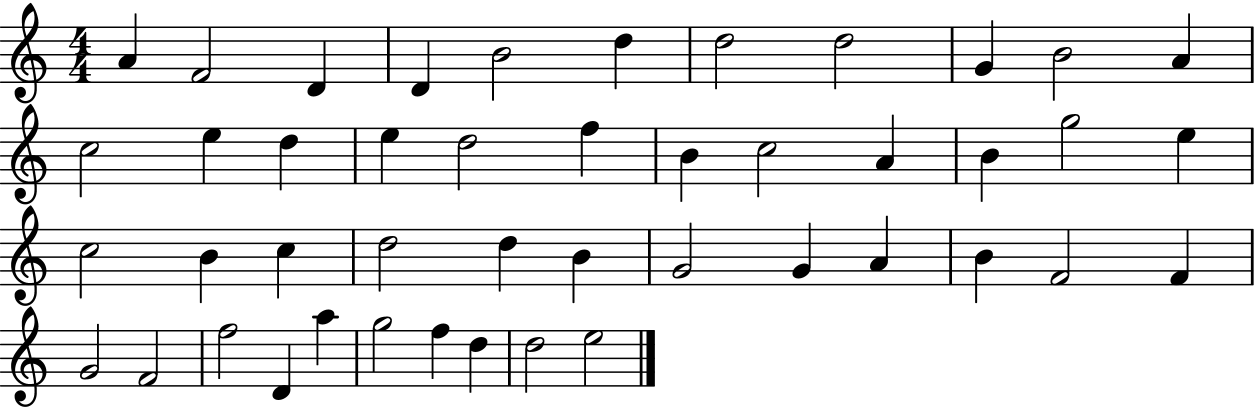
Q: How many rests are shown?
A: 0